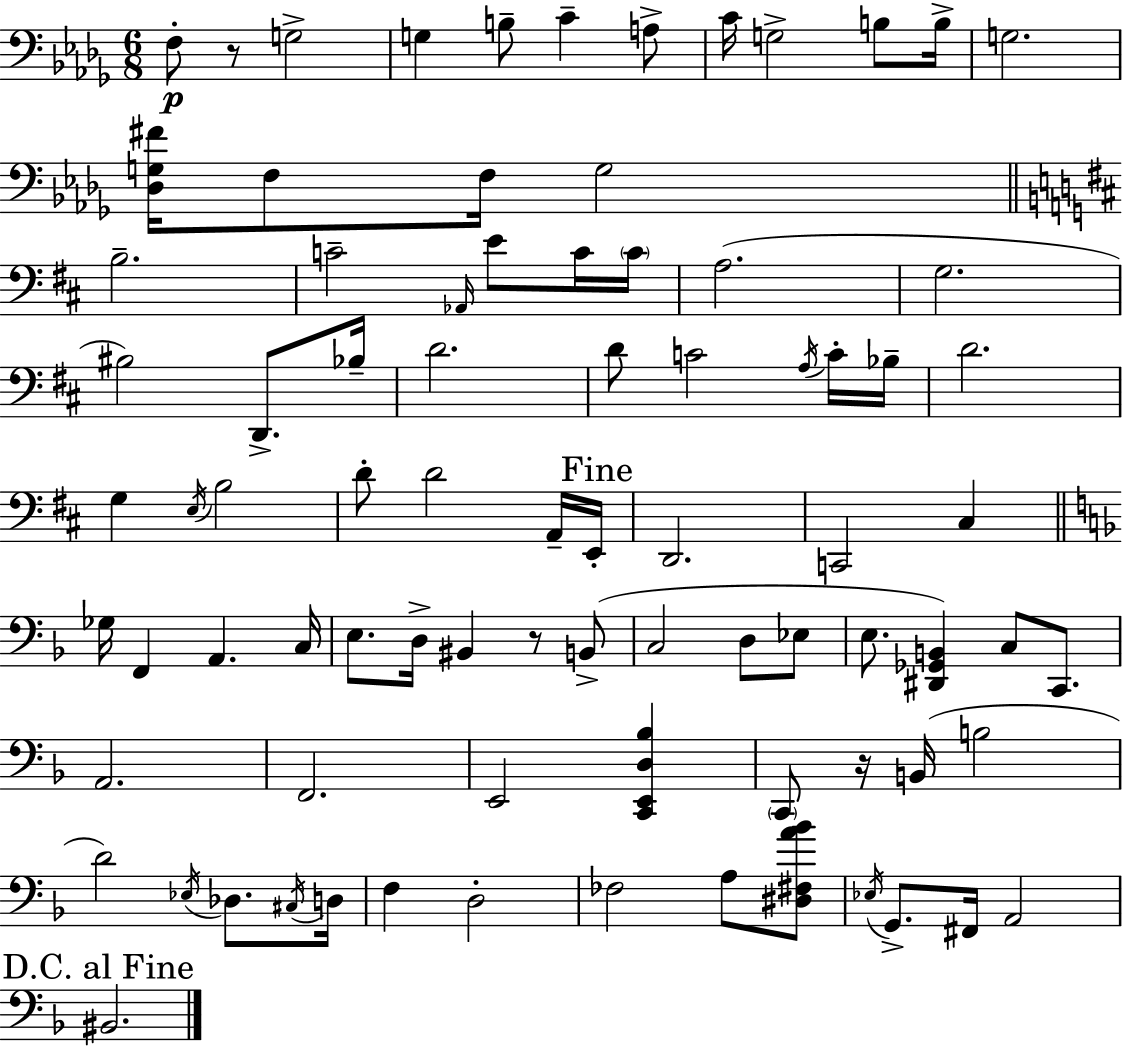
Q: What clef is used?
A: bass